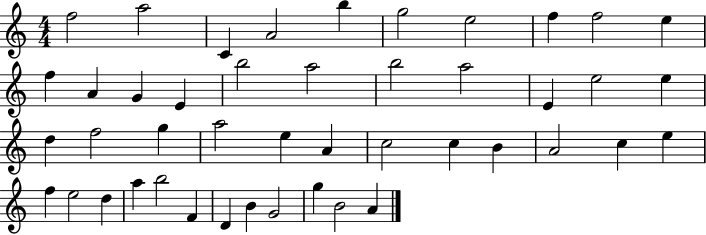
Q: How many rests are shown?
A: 0